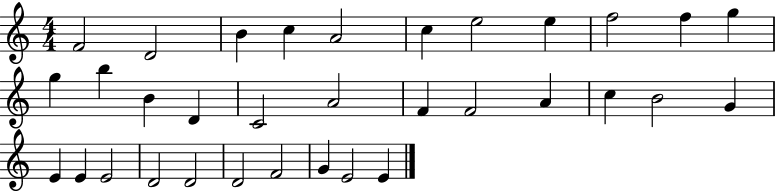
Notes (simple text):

F4/h D4/h B4/q C5/q A4/h C5/q E5/h E5/q F5/h F5/q G5/q G5/q B5/q B4/q D4/q C4/h A4/h F4/q F4/h A4/q C5/q B4/h G4/q E4/q E4/q E4/h D4/h D4/h D4/h F4/h G4/q E4/h E4/q